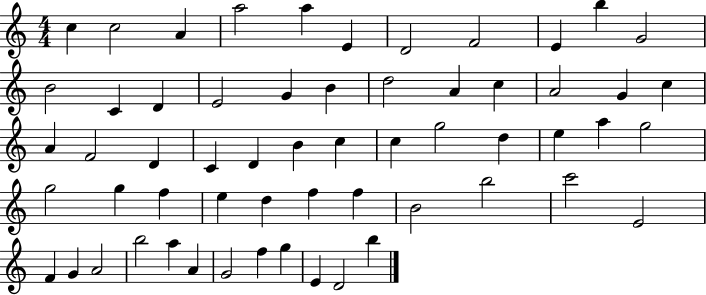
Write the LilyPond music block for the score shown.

{
  \clef treble
  \numericTimeSignature
  \time 4/4
  \key c \major
  c''4 c''2 a'4 | a''2 a''4 e'4 | d'2 f'2 | e'4 b''4 g'2 | \break b'2 c'4 d'4 | e'2 g'4 b'4 | d''2 a'4 c''4 | a'2 g'4 c''4 | \break a'4 f'2 d'4 | c'4 d'4 b'4 c''4 | c''4 g''2 d''4 | e''4 a''4 g''2 | \break g''2 g''4 f''4 | e''4 d''4 f''4 f''4 | b'2 b''2 | c'''2 e'2 | \break f'4 g'4 a'2 | b''2 a''4 a'4 | g'2 f''4 g''4 | e'4 d'2 b''4 | \break \bar "|."
}